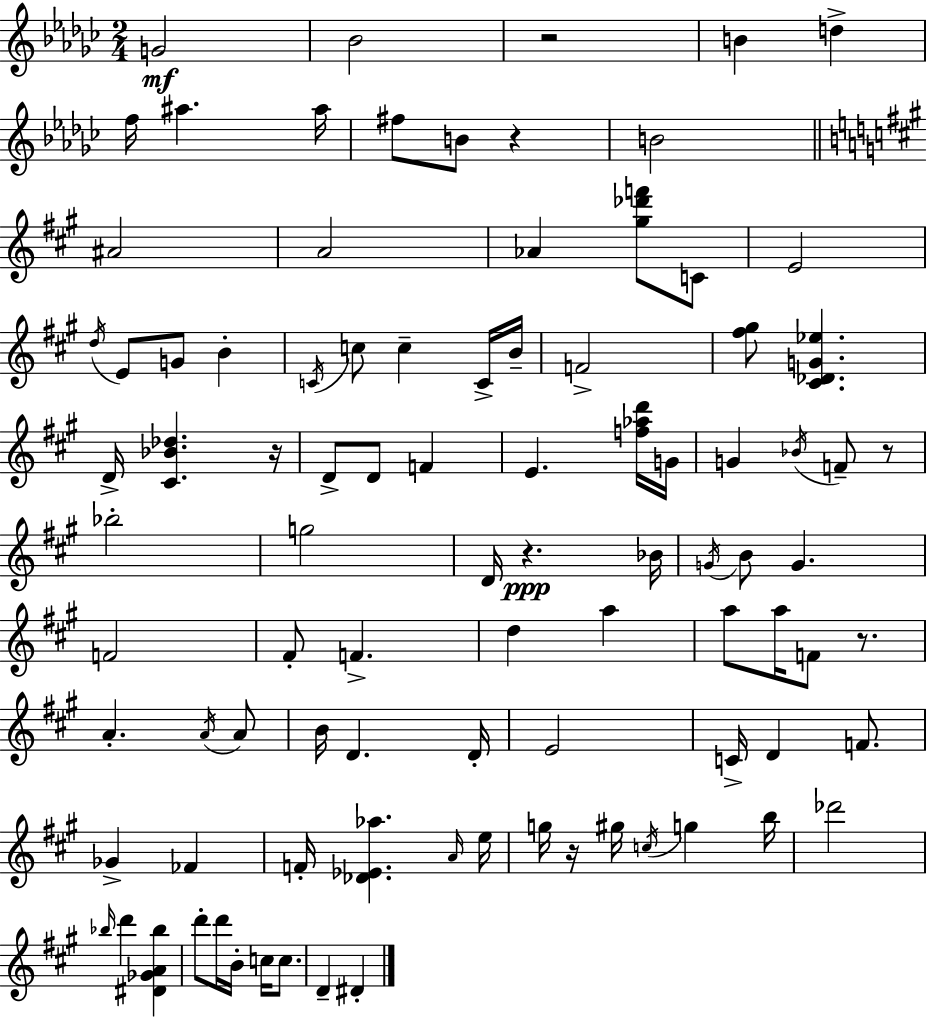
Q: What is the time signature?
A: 2/4